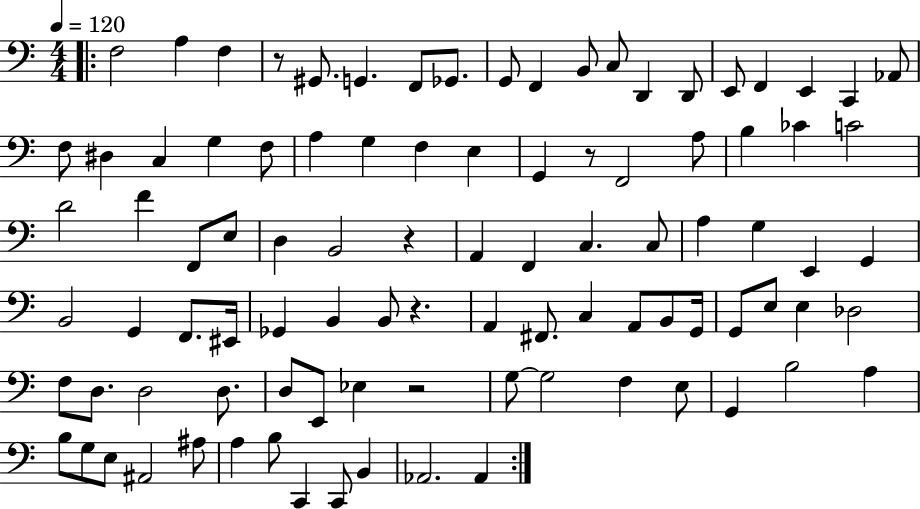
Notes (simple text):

F3/h A3/q F3/q R/e G#2/e. G2/q. F2/e Gb2/e. G2/e F2/q B2/e C3/e D2/q D2/e E2/e F2/q E2/q C2/q Ab2/e F3/e D#3/q C3/q G3/q F3/e A3/q G3/q F3/q E3/q G2/q R/e F2/h A3/e B3/q Cb4/q C4/h D4/h F4/q F2/e E3/e D3/q B2/h R/q A2/q F2/q C3/q. C3/e A3/q G3/q E2/q G2/q B2/h G2/q F2/e. E#2/s Gb2/q B2/q B2/e R/q. A2/q F#2/e. C3/q A2/e B2/e G2/s G2/e E3/e E3/q Db3/h F3/e D3/e. D3/h D3/e. D3/e E2/e Eb3/q R/h G3/e G3/h F3/q E3/e G2/q B3/h A3/q B3/e G3/e E3/e A#2/h A#3/e A3/q B3/e C2/q C2/e B2/q Ab2/h. Ab2/q